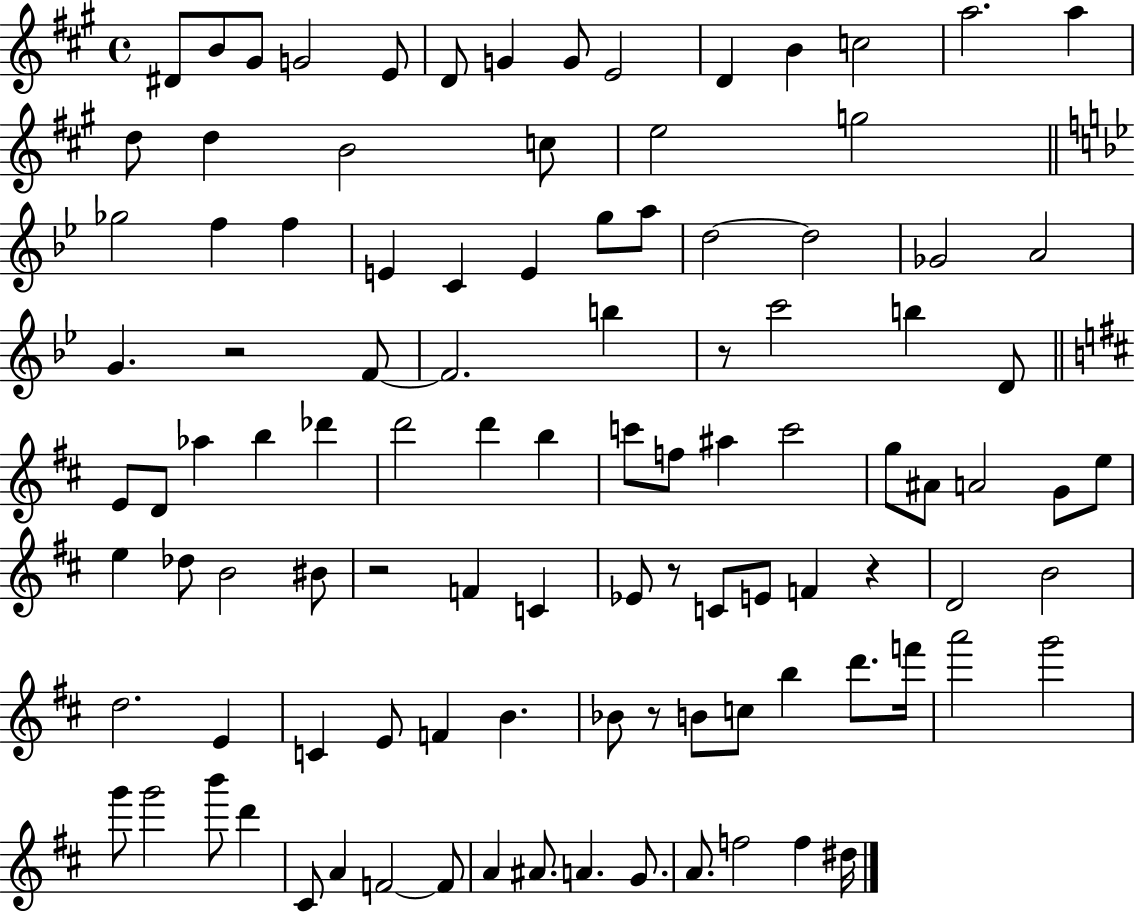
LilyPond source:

{
  \clef treble
  \time 4/4
  \defaultTimeSignature
  \key a \major
  dis'8 b'8 gis'8 g'2 e'8 | d'8 g'4 g'8 e'2 | d'4 b'4 c''2 | a''2. a''4 | \break d''8 d''4 b'2 c''8 | e''2 g''2 | \bar "||" \break \key g \minor ges''2 f''4 f''4 | e'4 c'4 e'4 g''8 a''8 | d''2~ d''2 | ges'2 a'2 | \break g'4. r2 f'8~ | f'2. b''4 | r8 c'''2 b''4 d'8 | \bar "||" \break \key d \major e'8 d'8 aes''4 b''4 des'''4 | d'''2 d'''4 b''4 | c'''8 f''8 ais''4 c'''2 | g''8 ais'8 a'2 g'8 e''8 | \break e''4 des''8 b'2 bis'8 | r2 f'4 c'4 | ees'8 r8 c'8 e'8 f'4 r4 | d'2 b'2 | \break d''2. e'4 | c'4 e'8 f'4 b'4. | bes'8 r8 b'8 c''8 b''4 d'''8. f'''16 | a'''2 g'''2 | \break g'''8 g'''2 b'''8 d'''4 | cis'8 a'4 f'2~ f'8 | a'4 ais'8. a'4. g'8. | a'8. f''2 f''4 dis''16 | \break \bar "|."
}